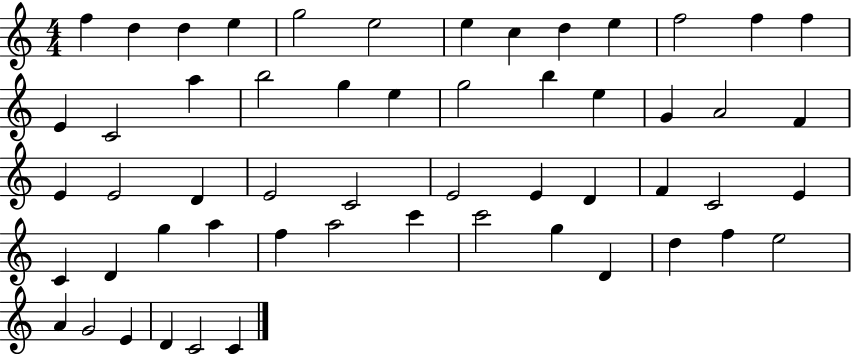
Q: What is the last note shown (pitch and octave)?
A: C4